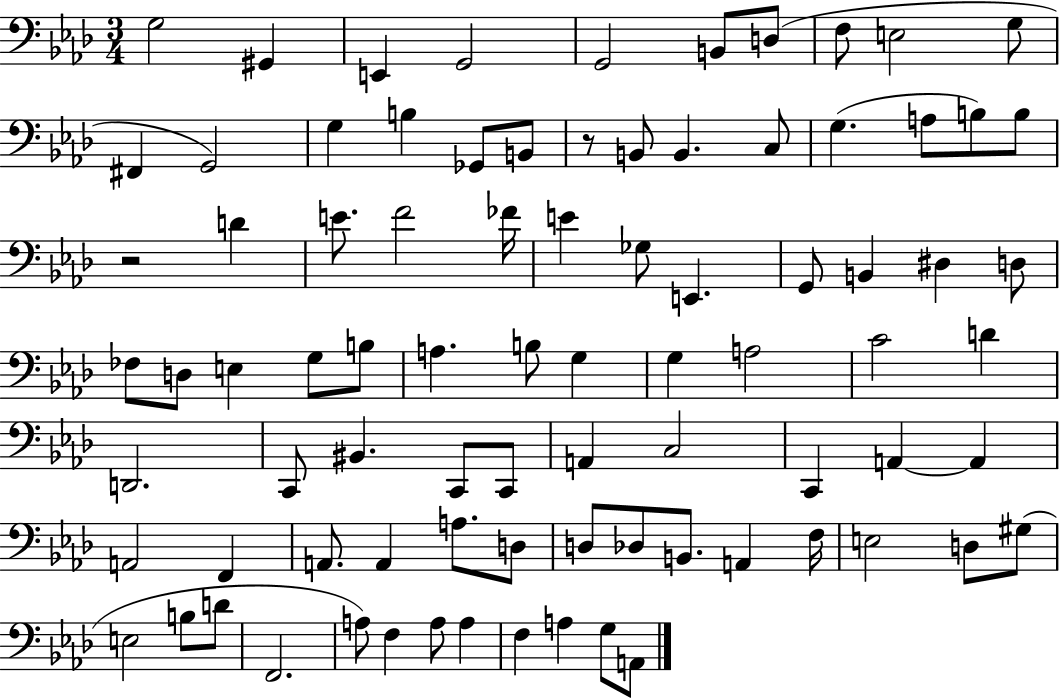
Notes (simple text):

G3/h G#2/q E2/q G2/h G2/h B2/e D3/e F3/e E3/h G3/e F#2/q G2/h G3/q B3/q Gb2/e B2/e R/e B2/e B2/q. C3/e G3/q. A3/e B3/e B3/e R/h D4/q E4/e. F4/h Fb4/s E4/q Gb3/e E2/q. G2/e B2/q D#3/q D3/e Fb3/e D3/e E3/q G3/e B3/e A3/q. B3/e G3/q G3/q A3/h C4/h D4/q D2/h. C2/e B#2/q. C2/e C2/e A2/q C3/h C2/q A2/q A2/q A2/h F2/q A2/e. A2/q A3/e. D3/e D3/e Db3/e B2/e. A2/q F3/s E3/h D3/e G#3/e E3/h B3/e D4/e F2/h. A3/e F3/q A3/e A3/q F3/q A3/q G3/e A2/e